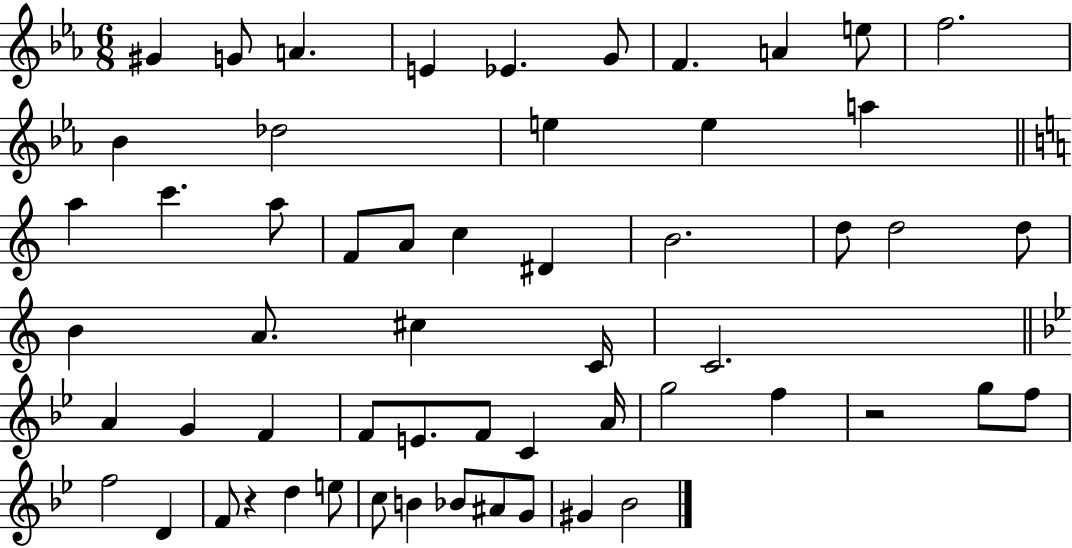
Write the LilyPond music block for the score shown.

{
  \clef treble
  \numericTimeSignature
  \time 6/8
  \key ees \major
  gis'4 g'8 a'4. | e'4 ees'4. g'8 | f'4. a'4 e''8 | f''2. | \break bes'4 des''2 | e''4 e''4 a''4 | \bar "||" \break \key c \major a''4 c'''4. a''8 | f'8 a'8 c''4 dis'4 | b'2. | d''8 d''2 d''8 | \break b'4 a'8. cis''4 c'16 | c'2. | \bar "||" \break \key bes \major a'4 g'4 f'4 | f'8 e'8. f'8 c'4 a'16 | g''2 f''4 | r2 g''8 f''8 | \break f''2 d'4 | f'8 r4 d''4 e''8 | c''8 b'4 bes'8 ais'8 g'8 | gis'4 bes'2 | \break \bar "|."
}